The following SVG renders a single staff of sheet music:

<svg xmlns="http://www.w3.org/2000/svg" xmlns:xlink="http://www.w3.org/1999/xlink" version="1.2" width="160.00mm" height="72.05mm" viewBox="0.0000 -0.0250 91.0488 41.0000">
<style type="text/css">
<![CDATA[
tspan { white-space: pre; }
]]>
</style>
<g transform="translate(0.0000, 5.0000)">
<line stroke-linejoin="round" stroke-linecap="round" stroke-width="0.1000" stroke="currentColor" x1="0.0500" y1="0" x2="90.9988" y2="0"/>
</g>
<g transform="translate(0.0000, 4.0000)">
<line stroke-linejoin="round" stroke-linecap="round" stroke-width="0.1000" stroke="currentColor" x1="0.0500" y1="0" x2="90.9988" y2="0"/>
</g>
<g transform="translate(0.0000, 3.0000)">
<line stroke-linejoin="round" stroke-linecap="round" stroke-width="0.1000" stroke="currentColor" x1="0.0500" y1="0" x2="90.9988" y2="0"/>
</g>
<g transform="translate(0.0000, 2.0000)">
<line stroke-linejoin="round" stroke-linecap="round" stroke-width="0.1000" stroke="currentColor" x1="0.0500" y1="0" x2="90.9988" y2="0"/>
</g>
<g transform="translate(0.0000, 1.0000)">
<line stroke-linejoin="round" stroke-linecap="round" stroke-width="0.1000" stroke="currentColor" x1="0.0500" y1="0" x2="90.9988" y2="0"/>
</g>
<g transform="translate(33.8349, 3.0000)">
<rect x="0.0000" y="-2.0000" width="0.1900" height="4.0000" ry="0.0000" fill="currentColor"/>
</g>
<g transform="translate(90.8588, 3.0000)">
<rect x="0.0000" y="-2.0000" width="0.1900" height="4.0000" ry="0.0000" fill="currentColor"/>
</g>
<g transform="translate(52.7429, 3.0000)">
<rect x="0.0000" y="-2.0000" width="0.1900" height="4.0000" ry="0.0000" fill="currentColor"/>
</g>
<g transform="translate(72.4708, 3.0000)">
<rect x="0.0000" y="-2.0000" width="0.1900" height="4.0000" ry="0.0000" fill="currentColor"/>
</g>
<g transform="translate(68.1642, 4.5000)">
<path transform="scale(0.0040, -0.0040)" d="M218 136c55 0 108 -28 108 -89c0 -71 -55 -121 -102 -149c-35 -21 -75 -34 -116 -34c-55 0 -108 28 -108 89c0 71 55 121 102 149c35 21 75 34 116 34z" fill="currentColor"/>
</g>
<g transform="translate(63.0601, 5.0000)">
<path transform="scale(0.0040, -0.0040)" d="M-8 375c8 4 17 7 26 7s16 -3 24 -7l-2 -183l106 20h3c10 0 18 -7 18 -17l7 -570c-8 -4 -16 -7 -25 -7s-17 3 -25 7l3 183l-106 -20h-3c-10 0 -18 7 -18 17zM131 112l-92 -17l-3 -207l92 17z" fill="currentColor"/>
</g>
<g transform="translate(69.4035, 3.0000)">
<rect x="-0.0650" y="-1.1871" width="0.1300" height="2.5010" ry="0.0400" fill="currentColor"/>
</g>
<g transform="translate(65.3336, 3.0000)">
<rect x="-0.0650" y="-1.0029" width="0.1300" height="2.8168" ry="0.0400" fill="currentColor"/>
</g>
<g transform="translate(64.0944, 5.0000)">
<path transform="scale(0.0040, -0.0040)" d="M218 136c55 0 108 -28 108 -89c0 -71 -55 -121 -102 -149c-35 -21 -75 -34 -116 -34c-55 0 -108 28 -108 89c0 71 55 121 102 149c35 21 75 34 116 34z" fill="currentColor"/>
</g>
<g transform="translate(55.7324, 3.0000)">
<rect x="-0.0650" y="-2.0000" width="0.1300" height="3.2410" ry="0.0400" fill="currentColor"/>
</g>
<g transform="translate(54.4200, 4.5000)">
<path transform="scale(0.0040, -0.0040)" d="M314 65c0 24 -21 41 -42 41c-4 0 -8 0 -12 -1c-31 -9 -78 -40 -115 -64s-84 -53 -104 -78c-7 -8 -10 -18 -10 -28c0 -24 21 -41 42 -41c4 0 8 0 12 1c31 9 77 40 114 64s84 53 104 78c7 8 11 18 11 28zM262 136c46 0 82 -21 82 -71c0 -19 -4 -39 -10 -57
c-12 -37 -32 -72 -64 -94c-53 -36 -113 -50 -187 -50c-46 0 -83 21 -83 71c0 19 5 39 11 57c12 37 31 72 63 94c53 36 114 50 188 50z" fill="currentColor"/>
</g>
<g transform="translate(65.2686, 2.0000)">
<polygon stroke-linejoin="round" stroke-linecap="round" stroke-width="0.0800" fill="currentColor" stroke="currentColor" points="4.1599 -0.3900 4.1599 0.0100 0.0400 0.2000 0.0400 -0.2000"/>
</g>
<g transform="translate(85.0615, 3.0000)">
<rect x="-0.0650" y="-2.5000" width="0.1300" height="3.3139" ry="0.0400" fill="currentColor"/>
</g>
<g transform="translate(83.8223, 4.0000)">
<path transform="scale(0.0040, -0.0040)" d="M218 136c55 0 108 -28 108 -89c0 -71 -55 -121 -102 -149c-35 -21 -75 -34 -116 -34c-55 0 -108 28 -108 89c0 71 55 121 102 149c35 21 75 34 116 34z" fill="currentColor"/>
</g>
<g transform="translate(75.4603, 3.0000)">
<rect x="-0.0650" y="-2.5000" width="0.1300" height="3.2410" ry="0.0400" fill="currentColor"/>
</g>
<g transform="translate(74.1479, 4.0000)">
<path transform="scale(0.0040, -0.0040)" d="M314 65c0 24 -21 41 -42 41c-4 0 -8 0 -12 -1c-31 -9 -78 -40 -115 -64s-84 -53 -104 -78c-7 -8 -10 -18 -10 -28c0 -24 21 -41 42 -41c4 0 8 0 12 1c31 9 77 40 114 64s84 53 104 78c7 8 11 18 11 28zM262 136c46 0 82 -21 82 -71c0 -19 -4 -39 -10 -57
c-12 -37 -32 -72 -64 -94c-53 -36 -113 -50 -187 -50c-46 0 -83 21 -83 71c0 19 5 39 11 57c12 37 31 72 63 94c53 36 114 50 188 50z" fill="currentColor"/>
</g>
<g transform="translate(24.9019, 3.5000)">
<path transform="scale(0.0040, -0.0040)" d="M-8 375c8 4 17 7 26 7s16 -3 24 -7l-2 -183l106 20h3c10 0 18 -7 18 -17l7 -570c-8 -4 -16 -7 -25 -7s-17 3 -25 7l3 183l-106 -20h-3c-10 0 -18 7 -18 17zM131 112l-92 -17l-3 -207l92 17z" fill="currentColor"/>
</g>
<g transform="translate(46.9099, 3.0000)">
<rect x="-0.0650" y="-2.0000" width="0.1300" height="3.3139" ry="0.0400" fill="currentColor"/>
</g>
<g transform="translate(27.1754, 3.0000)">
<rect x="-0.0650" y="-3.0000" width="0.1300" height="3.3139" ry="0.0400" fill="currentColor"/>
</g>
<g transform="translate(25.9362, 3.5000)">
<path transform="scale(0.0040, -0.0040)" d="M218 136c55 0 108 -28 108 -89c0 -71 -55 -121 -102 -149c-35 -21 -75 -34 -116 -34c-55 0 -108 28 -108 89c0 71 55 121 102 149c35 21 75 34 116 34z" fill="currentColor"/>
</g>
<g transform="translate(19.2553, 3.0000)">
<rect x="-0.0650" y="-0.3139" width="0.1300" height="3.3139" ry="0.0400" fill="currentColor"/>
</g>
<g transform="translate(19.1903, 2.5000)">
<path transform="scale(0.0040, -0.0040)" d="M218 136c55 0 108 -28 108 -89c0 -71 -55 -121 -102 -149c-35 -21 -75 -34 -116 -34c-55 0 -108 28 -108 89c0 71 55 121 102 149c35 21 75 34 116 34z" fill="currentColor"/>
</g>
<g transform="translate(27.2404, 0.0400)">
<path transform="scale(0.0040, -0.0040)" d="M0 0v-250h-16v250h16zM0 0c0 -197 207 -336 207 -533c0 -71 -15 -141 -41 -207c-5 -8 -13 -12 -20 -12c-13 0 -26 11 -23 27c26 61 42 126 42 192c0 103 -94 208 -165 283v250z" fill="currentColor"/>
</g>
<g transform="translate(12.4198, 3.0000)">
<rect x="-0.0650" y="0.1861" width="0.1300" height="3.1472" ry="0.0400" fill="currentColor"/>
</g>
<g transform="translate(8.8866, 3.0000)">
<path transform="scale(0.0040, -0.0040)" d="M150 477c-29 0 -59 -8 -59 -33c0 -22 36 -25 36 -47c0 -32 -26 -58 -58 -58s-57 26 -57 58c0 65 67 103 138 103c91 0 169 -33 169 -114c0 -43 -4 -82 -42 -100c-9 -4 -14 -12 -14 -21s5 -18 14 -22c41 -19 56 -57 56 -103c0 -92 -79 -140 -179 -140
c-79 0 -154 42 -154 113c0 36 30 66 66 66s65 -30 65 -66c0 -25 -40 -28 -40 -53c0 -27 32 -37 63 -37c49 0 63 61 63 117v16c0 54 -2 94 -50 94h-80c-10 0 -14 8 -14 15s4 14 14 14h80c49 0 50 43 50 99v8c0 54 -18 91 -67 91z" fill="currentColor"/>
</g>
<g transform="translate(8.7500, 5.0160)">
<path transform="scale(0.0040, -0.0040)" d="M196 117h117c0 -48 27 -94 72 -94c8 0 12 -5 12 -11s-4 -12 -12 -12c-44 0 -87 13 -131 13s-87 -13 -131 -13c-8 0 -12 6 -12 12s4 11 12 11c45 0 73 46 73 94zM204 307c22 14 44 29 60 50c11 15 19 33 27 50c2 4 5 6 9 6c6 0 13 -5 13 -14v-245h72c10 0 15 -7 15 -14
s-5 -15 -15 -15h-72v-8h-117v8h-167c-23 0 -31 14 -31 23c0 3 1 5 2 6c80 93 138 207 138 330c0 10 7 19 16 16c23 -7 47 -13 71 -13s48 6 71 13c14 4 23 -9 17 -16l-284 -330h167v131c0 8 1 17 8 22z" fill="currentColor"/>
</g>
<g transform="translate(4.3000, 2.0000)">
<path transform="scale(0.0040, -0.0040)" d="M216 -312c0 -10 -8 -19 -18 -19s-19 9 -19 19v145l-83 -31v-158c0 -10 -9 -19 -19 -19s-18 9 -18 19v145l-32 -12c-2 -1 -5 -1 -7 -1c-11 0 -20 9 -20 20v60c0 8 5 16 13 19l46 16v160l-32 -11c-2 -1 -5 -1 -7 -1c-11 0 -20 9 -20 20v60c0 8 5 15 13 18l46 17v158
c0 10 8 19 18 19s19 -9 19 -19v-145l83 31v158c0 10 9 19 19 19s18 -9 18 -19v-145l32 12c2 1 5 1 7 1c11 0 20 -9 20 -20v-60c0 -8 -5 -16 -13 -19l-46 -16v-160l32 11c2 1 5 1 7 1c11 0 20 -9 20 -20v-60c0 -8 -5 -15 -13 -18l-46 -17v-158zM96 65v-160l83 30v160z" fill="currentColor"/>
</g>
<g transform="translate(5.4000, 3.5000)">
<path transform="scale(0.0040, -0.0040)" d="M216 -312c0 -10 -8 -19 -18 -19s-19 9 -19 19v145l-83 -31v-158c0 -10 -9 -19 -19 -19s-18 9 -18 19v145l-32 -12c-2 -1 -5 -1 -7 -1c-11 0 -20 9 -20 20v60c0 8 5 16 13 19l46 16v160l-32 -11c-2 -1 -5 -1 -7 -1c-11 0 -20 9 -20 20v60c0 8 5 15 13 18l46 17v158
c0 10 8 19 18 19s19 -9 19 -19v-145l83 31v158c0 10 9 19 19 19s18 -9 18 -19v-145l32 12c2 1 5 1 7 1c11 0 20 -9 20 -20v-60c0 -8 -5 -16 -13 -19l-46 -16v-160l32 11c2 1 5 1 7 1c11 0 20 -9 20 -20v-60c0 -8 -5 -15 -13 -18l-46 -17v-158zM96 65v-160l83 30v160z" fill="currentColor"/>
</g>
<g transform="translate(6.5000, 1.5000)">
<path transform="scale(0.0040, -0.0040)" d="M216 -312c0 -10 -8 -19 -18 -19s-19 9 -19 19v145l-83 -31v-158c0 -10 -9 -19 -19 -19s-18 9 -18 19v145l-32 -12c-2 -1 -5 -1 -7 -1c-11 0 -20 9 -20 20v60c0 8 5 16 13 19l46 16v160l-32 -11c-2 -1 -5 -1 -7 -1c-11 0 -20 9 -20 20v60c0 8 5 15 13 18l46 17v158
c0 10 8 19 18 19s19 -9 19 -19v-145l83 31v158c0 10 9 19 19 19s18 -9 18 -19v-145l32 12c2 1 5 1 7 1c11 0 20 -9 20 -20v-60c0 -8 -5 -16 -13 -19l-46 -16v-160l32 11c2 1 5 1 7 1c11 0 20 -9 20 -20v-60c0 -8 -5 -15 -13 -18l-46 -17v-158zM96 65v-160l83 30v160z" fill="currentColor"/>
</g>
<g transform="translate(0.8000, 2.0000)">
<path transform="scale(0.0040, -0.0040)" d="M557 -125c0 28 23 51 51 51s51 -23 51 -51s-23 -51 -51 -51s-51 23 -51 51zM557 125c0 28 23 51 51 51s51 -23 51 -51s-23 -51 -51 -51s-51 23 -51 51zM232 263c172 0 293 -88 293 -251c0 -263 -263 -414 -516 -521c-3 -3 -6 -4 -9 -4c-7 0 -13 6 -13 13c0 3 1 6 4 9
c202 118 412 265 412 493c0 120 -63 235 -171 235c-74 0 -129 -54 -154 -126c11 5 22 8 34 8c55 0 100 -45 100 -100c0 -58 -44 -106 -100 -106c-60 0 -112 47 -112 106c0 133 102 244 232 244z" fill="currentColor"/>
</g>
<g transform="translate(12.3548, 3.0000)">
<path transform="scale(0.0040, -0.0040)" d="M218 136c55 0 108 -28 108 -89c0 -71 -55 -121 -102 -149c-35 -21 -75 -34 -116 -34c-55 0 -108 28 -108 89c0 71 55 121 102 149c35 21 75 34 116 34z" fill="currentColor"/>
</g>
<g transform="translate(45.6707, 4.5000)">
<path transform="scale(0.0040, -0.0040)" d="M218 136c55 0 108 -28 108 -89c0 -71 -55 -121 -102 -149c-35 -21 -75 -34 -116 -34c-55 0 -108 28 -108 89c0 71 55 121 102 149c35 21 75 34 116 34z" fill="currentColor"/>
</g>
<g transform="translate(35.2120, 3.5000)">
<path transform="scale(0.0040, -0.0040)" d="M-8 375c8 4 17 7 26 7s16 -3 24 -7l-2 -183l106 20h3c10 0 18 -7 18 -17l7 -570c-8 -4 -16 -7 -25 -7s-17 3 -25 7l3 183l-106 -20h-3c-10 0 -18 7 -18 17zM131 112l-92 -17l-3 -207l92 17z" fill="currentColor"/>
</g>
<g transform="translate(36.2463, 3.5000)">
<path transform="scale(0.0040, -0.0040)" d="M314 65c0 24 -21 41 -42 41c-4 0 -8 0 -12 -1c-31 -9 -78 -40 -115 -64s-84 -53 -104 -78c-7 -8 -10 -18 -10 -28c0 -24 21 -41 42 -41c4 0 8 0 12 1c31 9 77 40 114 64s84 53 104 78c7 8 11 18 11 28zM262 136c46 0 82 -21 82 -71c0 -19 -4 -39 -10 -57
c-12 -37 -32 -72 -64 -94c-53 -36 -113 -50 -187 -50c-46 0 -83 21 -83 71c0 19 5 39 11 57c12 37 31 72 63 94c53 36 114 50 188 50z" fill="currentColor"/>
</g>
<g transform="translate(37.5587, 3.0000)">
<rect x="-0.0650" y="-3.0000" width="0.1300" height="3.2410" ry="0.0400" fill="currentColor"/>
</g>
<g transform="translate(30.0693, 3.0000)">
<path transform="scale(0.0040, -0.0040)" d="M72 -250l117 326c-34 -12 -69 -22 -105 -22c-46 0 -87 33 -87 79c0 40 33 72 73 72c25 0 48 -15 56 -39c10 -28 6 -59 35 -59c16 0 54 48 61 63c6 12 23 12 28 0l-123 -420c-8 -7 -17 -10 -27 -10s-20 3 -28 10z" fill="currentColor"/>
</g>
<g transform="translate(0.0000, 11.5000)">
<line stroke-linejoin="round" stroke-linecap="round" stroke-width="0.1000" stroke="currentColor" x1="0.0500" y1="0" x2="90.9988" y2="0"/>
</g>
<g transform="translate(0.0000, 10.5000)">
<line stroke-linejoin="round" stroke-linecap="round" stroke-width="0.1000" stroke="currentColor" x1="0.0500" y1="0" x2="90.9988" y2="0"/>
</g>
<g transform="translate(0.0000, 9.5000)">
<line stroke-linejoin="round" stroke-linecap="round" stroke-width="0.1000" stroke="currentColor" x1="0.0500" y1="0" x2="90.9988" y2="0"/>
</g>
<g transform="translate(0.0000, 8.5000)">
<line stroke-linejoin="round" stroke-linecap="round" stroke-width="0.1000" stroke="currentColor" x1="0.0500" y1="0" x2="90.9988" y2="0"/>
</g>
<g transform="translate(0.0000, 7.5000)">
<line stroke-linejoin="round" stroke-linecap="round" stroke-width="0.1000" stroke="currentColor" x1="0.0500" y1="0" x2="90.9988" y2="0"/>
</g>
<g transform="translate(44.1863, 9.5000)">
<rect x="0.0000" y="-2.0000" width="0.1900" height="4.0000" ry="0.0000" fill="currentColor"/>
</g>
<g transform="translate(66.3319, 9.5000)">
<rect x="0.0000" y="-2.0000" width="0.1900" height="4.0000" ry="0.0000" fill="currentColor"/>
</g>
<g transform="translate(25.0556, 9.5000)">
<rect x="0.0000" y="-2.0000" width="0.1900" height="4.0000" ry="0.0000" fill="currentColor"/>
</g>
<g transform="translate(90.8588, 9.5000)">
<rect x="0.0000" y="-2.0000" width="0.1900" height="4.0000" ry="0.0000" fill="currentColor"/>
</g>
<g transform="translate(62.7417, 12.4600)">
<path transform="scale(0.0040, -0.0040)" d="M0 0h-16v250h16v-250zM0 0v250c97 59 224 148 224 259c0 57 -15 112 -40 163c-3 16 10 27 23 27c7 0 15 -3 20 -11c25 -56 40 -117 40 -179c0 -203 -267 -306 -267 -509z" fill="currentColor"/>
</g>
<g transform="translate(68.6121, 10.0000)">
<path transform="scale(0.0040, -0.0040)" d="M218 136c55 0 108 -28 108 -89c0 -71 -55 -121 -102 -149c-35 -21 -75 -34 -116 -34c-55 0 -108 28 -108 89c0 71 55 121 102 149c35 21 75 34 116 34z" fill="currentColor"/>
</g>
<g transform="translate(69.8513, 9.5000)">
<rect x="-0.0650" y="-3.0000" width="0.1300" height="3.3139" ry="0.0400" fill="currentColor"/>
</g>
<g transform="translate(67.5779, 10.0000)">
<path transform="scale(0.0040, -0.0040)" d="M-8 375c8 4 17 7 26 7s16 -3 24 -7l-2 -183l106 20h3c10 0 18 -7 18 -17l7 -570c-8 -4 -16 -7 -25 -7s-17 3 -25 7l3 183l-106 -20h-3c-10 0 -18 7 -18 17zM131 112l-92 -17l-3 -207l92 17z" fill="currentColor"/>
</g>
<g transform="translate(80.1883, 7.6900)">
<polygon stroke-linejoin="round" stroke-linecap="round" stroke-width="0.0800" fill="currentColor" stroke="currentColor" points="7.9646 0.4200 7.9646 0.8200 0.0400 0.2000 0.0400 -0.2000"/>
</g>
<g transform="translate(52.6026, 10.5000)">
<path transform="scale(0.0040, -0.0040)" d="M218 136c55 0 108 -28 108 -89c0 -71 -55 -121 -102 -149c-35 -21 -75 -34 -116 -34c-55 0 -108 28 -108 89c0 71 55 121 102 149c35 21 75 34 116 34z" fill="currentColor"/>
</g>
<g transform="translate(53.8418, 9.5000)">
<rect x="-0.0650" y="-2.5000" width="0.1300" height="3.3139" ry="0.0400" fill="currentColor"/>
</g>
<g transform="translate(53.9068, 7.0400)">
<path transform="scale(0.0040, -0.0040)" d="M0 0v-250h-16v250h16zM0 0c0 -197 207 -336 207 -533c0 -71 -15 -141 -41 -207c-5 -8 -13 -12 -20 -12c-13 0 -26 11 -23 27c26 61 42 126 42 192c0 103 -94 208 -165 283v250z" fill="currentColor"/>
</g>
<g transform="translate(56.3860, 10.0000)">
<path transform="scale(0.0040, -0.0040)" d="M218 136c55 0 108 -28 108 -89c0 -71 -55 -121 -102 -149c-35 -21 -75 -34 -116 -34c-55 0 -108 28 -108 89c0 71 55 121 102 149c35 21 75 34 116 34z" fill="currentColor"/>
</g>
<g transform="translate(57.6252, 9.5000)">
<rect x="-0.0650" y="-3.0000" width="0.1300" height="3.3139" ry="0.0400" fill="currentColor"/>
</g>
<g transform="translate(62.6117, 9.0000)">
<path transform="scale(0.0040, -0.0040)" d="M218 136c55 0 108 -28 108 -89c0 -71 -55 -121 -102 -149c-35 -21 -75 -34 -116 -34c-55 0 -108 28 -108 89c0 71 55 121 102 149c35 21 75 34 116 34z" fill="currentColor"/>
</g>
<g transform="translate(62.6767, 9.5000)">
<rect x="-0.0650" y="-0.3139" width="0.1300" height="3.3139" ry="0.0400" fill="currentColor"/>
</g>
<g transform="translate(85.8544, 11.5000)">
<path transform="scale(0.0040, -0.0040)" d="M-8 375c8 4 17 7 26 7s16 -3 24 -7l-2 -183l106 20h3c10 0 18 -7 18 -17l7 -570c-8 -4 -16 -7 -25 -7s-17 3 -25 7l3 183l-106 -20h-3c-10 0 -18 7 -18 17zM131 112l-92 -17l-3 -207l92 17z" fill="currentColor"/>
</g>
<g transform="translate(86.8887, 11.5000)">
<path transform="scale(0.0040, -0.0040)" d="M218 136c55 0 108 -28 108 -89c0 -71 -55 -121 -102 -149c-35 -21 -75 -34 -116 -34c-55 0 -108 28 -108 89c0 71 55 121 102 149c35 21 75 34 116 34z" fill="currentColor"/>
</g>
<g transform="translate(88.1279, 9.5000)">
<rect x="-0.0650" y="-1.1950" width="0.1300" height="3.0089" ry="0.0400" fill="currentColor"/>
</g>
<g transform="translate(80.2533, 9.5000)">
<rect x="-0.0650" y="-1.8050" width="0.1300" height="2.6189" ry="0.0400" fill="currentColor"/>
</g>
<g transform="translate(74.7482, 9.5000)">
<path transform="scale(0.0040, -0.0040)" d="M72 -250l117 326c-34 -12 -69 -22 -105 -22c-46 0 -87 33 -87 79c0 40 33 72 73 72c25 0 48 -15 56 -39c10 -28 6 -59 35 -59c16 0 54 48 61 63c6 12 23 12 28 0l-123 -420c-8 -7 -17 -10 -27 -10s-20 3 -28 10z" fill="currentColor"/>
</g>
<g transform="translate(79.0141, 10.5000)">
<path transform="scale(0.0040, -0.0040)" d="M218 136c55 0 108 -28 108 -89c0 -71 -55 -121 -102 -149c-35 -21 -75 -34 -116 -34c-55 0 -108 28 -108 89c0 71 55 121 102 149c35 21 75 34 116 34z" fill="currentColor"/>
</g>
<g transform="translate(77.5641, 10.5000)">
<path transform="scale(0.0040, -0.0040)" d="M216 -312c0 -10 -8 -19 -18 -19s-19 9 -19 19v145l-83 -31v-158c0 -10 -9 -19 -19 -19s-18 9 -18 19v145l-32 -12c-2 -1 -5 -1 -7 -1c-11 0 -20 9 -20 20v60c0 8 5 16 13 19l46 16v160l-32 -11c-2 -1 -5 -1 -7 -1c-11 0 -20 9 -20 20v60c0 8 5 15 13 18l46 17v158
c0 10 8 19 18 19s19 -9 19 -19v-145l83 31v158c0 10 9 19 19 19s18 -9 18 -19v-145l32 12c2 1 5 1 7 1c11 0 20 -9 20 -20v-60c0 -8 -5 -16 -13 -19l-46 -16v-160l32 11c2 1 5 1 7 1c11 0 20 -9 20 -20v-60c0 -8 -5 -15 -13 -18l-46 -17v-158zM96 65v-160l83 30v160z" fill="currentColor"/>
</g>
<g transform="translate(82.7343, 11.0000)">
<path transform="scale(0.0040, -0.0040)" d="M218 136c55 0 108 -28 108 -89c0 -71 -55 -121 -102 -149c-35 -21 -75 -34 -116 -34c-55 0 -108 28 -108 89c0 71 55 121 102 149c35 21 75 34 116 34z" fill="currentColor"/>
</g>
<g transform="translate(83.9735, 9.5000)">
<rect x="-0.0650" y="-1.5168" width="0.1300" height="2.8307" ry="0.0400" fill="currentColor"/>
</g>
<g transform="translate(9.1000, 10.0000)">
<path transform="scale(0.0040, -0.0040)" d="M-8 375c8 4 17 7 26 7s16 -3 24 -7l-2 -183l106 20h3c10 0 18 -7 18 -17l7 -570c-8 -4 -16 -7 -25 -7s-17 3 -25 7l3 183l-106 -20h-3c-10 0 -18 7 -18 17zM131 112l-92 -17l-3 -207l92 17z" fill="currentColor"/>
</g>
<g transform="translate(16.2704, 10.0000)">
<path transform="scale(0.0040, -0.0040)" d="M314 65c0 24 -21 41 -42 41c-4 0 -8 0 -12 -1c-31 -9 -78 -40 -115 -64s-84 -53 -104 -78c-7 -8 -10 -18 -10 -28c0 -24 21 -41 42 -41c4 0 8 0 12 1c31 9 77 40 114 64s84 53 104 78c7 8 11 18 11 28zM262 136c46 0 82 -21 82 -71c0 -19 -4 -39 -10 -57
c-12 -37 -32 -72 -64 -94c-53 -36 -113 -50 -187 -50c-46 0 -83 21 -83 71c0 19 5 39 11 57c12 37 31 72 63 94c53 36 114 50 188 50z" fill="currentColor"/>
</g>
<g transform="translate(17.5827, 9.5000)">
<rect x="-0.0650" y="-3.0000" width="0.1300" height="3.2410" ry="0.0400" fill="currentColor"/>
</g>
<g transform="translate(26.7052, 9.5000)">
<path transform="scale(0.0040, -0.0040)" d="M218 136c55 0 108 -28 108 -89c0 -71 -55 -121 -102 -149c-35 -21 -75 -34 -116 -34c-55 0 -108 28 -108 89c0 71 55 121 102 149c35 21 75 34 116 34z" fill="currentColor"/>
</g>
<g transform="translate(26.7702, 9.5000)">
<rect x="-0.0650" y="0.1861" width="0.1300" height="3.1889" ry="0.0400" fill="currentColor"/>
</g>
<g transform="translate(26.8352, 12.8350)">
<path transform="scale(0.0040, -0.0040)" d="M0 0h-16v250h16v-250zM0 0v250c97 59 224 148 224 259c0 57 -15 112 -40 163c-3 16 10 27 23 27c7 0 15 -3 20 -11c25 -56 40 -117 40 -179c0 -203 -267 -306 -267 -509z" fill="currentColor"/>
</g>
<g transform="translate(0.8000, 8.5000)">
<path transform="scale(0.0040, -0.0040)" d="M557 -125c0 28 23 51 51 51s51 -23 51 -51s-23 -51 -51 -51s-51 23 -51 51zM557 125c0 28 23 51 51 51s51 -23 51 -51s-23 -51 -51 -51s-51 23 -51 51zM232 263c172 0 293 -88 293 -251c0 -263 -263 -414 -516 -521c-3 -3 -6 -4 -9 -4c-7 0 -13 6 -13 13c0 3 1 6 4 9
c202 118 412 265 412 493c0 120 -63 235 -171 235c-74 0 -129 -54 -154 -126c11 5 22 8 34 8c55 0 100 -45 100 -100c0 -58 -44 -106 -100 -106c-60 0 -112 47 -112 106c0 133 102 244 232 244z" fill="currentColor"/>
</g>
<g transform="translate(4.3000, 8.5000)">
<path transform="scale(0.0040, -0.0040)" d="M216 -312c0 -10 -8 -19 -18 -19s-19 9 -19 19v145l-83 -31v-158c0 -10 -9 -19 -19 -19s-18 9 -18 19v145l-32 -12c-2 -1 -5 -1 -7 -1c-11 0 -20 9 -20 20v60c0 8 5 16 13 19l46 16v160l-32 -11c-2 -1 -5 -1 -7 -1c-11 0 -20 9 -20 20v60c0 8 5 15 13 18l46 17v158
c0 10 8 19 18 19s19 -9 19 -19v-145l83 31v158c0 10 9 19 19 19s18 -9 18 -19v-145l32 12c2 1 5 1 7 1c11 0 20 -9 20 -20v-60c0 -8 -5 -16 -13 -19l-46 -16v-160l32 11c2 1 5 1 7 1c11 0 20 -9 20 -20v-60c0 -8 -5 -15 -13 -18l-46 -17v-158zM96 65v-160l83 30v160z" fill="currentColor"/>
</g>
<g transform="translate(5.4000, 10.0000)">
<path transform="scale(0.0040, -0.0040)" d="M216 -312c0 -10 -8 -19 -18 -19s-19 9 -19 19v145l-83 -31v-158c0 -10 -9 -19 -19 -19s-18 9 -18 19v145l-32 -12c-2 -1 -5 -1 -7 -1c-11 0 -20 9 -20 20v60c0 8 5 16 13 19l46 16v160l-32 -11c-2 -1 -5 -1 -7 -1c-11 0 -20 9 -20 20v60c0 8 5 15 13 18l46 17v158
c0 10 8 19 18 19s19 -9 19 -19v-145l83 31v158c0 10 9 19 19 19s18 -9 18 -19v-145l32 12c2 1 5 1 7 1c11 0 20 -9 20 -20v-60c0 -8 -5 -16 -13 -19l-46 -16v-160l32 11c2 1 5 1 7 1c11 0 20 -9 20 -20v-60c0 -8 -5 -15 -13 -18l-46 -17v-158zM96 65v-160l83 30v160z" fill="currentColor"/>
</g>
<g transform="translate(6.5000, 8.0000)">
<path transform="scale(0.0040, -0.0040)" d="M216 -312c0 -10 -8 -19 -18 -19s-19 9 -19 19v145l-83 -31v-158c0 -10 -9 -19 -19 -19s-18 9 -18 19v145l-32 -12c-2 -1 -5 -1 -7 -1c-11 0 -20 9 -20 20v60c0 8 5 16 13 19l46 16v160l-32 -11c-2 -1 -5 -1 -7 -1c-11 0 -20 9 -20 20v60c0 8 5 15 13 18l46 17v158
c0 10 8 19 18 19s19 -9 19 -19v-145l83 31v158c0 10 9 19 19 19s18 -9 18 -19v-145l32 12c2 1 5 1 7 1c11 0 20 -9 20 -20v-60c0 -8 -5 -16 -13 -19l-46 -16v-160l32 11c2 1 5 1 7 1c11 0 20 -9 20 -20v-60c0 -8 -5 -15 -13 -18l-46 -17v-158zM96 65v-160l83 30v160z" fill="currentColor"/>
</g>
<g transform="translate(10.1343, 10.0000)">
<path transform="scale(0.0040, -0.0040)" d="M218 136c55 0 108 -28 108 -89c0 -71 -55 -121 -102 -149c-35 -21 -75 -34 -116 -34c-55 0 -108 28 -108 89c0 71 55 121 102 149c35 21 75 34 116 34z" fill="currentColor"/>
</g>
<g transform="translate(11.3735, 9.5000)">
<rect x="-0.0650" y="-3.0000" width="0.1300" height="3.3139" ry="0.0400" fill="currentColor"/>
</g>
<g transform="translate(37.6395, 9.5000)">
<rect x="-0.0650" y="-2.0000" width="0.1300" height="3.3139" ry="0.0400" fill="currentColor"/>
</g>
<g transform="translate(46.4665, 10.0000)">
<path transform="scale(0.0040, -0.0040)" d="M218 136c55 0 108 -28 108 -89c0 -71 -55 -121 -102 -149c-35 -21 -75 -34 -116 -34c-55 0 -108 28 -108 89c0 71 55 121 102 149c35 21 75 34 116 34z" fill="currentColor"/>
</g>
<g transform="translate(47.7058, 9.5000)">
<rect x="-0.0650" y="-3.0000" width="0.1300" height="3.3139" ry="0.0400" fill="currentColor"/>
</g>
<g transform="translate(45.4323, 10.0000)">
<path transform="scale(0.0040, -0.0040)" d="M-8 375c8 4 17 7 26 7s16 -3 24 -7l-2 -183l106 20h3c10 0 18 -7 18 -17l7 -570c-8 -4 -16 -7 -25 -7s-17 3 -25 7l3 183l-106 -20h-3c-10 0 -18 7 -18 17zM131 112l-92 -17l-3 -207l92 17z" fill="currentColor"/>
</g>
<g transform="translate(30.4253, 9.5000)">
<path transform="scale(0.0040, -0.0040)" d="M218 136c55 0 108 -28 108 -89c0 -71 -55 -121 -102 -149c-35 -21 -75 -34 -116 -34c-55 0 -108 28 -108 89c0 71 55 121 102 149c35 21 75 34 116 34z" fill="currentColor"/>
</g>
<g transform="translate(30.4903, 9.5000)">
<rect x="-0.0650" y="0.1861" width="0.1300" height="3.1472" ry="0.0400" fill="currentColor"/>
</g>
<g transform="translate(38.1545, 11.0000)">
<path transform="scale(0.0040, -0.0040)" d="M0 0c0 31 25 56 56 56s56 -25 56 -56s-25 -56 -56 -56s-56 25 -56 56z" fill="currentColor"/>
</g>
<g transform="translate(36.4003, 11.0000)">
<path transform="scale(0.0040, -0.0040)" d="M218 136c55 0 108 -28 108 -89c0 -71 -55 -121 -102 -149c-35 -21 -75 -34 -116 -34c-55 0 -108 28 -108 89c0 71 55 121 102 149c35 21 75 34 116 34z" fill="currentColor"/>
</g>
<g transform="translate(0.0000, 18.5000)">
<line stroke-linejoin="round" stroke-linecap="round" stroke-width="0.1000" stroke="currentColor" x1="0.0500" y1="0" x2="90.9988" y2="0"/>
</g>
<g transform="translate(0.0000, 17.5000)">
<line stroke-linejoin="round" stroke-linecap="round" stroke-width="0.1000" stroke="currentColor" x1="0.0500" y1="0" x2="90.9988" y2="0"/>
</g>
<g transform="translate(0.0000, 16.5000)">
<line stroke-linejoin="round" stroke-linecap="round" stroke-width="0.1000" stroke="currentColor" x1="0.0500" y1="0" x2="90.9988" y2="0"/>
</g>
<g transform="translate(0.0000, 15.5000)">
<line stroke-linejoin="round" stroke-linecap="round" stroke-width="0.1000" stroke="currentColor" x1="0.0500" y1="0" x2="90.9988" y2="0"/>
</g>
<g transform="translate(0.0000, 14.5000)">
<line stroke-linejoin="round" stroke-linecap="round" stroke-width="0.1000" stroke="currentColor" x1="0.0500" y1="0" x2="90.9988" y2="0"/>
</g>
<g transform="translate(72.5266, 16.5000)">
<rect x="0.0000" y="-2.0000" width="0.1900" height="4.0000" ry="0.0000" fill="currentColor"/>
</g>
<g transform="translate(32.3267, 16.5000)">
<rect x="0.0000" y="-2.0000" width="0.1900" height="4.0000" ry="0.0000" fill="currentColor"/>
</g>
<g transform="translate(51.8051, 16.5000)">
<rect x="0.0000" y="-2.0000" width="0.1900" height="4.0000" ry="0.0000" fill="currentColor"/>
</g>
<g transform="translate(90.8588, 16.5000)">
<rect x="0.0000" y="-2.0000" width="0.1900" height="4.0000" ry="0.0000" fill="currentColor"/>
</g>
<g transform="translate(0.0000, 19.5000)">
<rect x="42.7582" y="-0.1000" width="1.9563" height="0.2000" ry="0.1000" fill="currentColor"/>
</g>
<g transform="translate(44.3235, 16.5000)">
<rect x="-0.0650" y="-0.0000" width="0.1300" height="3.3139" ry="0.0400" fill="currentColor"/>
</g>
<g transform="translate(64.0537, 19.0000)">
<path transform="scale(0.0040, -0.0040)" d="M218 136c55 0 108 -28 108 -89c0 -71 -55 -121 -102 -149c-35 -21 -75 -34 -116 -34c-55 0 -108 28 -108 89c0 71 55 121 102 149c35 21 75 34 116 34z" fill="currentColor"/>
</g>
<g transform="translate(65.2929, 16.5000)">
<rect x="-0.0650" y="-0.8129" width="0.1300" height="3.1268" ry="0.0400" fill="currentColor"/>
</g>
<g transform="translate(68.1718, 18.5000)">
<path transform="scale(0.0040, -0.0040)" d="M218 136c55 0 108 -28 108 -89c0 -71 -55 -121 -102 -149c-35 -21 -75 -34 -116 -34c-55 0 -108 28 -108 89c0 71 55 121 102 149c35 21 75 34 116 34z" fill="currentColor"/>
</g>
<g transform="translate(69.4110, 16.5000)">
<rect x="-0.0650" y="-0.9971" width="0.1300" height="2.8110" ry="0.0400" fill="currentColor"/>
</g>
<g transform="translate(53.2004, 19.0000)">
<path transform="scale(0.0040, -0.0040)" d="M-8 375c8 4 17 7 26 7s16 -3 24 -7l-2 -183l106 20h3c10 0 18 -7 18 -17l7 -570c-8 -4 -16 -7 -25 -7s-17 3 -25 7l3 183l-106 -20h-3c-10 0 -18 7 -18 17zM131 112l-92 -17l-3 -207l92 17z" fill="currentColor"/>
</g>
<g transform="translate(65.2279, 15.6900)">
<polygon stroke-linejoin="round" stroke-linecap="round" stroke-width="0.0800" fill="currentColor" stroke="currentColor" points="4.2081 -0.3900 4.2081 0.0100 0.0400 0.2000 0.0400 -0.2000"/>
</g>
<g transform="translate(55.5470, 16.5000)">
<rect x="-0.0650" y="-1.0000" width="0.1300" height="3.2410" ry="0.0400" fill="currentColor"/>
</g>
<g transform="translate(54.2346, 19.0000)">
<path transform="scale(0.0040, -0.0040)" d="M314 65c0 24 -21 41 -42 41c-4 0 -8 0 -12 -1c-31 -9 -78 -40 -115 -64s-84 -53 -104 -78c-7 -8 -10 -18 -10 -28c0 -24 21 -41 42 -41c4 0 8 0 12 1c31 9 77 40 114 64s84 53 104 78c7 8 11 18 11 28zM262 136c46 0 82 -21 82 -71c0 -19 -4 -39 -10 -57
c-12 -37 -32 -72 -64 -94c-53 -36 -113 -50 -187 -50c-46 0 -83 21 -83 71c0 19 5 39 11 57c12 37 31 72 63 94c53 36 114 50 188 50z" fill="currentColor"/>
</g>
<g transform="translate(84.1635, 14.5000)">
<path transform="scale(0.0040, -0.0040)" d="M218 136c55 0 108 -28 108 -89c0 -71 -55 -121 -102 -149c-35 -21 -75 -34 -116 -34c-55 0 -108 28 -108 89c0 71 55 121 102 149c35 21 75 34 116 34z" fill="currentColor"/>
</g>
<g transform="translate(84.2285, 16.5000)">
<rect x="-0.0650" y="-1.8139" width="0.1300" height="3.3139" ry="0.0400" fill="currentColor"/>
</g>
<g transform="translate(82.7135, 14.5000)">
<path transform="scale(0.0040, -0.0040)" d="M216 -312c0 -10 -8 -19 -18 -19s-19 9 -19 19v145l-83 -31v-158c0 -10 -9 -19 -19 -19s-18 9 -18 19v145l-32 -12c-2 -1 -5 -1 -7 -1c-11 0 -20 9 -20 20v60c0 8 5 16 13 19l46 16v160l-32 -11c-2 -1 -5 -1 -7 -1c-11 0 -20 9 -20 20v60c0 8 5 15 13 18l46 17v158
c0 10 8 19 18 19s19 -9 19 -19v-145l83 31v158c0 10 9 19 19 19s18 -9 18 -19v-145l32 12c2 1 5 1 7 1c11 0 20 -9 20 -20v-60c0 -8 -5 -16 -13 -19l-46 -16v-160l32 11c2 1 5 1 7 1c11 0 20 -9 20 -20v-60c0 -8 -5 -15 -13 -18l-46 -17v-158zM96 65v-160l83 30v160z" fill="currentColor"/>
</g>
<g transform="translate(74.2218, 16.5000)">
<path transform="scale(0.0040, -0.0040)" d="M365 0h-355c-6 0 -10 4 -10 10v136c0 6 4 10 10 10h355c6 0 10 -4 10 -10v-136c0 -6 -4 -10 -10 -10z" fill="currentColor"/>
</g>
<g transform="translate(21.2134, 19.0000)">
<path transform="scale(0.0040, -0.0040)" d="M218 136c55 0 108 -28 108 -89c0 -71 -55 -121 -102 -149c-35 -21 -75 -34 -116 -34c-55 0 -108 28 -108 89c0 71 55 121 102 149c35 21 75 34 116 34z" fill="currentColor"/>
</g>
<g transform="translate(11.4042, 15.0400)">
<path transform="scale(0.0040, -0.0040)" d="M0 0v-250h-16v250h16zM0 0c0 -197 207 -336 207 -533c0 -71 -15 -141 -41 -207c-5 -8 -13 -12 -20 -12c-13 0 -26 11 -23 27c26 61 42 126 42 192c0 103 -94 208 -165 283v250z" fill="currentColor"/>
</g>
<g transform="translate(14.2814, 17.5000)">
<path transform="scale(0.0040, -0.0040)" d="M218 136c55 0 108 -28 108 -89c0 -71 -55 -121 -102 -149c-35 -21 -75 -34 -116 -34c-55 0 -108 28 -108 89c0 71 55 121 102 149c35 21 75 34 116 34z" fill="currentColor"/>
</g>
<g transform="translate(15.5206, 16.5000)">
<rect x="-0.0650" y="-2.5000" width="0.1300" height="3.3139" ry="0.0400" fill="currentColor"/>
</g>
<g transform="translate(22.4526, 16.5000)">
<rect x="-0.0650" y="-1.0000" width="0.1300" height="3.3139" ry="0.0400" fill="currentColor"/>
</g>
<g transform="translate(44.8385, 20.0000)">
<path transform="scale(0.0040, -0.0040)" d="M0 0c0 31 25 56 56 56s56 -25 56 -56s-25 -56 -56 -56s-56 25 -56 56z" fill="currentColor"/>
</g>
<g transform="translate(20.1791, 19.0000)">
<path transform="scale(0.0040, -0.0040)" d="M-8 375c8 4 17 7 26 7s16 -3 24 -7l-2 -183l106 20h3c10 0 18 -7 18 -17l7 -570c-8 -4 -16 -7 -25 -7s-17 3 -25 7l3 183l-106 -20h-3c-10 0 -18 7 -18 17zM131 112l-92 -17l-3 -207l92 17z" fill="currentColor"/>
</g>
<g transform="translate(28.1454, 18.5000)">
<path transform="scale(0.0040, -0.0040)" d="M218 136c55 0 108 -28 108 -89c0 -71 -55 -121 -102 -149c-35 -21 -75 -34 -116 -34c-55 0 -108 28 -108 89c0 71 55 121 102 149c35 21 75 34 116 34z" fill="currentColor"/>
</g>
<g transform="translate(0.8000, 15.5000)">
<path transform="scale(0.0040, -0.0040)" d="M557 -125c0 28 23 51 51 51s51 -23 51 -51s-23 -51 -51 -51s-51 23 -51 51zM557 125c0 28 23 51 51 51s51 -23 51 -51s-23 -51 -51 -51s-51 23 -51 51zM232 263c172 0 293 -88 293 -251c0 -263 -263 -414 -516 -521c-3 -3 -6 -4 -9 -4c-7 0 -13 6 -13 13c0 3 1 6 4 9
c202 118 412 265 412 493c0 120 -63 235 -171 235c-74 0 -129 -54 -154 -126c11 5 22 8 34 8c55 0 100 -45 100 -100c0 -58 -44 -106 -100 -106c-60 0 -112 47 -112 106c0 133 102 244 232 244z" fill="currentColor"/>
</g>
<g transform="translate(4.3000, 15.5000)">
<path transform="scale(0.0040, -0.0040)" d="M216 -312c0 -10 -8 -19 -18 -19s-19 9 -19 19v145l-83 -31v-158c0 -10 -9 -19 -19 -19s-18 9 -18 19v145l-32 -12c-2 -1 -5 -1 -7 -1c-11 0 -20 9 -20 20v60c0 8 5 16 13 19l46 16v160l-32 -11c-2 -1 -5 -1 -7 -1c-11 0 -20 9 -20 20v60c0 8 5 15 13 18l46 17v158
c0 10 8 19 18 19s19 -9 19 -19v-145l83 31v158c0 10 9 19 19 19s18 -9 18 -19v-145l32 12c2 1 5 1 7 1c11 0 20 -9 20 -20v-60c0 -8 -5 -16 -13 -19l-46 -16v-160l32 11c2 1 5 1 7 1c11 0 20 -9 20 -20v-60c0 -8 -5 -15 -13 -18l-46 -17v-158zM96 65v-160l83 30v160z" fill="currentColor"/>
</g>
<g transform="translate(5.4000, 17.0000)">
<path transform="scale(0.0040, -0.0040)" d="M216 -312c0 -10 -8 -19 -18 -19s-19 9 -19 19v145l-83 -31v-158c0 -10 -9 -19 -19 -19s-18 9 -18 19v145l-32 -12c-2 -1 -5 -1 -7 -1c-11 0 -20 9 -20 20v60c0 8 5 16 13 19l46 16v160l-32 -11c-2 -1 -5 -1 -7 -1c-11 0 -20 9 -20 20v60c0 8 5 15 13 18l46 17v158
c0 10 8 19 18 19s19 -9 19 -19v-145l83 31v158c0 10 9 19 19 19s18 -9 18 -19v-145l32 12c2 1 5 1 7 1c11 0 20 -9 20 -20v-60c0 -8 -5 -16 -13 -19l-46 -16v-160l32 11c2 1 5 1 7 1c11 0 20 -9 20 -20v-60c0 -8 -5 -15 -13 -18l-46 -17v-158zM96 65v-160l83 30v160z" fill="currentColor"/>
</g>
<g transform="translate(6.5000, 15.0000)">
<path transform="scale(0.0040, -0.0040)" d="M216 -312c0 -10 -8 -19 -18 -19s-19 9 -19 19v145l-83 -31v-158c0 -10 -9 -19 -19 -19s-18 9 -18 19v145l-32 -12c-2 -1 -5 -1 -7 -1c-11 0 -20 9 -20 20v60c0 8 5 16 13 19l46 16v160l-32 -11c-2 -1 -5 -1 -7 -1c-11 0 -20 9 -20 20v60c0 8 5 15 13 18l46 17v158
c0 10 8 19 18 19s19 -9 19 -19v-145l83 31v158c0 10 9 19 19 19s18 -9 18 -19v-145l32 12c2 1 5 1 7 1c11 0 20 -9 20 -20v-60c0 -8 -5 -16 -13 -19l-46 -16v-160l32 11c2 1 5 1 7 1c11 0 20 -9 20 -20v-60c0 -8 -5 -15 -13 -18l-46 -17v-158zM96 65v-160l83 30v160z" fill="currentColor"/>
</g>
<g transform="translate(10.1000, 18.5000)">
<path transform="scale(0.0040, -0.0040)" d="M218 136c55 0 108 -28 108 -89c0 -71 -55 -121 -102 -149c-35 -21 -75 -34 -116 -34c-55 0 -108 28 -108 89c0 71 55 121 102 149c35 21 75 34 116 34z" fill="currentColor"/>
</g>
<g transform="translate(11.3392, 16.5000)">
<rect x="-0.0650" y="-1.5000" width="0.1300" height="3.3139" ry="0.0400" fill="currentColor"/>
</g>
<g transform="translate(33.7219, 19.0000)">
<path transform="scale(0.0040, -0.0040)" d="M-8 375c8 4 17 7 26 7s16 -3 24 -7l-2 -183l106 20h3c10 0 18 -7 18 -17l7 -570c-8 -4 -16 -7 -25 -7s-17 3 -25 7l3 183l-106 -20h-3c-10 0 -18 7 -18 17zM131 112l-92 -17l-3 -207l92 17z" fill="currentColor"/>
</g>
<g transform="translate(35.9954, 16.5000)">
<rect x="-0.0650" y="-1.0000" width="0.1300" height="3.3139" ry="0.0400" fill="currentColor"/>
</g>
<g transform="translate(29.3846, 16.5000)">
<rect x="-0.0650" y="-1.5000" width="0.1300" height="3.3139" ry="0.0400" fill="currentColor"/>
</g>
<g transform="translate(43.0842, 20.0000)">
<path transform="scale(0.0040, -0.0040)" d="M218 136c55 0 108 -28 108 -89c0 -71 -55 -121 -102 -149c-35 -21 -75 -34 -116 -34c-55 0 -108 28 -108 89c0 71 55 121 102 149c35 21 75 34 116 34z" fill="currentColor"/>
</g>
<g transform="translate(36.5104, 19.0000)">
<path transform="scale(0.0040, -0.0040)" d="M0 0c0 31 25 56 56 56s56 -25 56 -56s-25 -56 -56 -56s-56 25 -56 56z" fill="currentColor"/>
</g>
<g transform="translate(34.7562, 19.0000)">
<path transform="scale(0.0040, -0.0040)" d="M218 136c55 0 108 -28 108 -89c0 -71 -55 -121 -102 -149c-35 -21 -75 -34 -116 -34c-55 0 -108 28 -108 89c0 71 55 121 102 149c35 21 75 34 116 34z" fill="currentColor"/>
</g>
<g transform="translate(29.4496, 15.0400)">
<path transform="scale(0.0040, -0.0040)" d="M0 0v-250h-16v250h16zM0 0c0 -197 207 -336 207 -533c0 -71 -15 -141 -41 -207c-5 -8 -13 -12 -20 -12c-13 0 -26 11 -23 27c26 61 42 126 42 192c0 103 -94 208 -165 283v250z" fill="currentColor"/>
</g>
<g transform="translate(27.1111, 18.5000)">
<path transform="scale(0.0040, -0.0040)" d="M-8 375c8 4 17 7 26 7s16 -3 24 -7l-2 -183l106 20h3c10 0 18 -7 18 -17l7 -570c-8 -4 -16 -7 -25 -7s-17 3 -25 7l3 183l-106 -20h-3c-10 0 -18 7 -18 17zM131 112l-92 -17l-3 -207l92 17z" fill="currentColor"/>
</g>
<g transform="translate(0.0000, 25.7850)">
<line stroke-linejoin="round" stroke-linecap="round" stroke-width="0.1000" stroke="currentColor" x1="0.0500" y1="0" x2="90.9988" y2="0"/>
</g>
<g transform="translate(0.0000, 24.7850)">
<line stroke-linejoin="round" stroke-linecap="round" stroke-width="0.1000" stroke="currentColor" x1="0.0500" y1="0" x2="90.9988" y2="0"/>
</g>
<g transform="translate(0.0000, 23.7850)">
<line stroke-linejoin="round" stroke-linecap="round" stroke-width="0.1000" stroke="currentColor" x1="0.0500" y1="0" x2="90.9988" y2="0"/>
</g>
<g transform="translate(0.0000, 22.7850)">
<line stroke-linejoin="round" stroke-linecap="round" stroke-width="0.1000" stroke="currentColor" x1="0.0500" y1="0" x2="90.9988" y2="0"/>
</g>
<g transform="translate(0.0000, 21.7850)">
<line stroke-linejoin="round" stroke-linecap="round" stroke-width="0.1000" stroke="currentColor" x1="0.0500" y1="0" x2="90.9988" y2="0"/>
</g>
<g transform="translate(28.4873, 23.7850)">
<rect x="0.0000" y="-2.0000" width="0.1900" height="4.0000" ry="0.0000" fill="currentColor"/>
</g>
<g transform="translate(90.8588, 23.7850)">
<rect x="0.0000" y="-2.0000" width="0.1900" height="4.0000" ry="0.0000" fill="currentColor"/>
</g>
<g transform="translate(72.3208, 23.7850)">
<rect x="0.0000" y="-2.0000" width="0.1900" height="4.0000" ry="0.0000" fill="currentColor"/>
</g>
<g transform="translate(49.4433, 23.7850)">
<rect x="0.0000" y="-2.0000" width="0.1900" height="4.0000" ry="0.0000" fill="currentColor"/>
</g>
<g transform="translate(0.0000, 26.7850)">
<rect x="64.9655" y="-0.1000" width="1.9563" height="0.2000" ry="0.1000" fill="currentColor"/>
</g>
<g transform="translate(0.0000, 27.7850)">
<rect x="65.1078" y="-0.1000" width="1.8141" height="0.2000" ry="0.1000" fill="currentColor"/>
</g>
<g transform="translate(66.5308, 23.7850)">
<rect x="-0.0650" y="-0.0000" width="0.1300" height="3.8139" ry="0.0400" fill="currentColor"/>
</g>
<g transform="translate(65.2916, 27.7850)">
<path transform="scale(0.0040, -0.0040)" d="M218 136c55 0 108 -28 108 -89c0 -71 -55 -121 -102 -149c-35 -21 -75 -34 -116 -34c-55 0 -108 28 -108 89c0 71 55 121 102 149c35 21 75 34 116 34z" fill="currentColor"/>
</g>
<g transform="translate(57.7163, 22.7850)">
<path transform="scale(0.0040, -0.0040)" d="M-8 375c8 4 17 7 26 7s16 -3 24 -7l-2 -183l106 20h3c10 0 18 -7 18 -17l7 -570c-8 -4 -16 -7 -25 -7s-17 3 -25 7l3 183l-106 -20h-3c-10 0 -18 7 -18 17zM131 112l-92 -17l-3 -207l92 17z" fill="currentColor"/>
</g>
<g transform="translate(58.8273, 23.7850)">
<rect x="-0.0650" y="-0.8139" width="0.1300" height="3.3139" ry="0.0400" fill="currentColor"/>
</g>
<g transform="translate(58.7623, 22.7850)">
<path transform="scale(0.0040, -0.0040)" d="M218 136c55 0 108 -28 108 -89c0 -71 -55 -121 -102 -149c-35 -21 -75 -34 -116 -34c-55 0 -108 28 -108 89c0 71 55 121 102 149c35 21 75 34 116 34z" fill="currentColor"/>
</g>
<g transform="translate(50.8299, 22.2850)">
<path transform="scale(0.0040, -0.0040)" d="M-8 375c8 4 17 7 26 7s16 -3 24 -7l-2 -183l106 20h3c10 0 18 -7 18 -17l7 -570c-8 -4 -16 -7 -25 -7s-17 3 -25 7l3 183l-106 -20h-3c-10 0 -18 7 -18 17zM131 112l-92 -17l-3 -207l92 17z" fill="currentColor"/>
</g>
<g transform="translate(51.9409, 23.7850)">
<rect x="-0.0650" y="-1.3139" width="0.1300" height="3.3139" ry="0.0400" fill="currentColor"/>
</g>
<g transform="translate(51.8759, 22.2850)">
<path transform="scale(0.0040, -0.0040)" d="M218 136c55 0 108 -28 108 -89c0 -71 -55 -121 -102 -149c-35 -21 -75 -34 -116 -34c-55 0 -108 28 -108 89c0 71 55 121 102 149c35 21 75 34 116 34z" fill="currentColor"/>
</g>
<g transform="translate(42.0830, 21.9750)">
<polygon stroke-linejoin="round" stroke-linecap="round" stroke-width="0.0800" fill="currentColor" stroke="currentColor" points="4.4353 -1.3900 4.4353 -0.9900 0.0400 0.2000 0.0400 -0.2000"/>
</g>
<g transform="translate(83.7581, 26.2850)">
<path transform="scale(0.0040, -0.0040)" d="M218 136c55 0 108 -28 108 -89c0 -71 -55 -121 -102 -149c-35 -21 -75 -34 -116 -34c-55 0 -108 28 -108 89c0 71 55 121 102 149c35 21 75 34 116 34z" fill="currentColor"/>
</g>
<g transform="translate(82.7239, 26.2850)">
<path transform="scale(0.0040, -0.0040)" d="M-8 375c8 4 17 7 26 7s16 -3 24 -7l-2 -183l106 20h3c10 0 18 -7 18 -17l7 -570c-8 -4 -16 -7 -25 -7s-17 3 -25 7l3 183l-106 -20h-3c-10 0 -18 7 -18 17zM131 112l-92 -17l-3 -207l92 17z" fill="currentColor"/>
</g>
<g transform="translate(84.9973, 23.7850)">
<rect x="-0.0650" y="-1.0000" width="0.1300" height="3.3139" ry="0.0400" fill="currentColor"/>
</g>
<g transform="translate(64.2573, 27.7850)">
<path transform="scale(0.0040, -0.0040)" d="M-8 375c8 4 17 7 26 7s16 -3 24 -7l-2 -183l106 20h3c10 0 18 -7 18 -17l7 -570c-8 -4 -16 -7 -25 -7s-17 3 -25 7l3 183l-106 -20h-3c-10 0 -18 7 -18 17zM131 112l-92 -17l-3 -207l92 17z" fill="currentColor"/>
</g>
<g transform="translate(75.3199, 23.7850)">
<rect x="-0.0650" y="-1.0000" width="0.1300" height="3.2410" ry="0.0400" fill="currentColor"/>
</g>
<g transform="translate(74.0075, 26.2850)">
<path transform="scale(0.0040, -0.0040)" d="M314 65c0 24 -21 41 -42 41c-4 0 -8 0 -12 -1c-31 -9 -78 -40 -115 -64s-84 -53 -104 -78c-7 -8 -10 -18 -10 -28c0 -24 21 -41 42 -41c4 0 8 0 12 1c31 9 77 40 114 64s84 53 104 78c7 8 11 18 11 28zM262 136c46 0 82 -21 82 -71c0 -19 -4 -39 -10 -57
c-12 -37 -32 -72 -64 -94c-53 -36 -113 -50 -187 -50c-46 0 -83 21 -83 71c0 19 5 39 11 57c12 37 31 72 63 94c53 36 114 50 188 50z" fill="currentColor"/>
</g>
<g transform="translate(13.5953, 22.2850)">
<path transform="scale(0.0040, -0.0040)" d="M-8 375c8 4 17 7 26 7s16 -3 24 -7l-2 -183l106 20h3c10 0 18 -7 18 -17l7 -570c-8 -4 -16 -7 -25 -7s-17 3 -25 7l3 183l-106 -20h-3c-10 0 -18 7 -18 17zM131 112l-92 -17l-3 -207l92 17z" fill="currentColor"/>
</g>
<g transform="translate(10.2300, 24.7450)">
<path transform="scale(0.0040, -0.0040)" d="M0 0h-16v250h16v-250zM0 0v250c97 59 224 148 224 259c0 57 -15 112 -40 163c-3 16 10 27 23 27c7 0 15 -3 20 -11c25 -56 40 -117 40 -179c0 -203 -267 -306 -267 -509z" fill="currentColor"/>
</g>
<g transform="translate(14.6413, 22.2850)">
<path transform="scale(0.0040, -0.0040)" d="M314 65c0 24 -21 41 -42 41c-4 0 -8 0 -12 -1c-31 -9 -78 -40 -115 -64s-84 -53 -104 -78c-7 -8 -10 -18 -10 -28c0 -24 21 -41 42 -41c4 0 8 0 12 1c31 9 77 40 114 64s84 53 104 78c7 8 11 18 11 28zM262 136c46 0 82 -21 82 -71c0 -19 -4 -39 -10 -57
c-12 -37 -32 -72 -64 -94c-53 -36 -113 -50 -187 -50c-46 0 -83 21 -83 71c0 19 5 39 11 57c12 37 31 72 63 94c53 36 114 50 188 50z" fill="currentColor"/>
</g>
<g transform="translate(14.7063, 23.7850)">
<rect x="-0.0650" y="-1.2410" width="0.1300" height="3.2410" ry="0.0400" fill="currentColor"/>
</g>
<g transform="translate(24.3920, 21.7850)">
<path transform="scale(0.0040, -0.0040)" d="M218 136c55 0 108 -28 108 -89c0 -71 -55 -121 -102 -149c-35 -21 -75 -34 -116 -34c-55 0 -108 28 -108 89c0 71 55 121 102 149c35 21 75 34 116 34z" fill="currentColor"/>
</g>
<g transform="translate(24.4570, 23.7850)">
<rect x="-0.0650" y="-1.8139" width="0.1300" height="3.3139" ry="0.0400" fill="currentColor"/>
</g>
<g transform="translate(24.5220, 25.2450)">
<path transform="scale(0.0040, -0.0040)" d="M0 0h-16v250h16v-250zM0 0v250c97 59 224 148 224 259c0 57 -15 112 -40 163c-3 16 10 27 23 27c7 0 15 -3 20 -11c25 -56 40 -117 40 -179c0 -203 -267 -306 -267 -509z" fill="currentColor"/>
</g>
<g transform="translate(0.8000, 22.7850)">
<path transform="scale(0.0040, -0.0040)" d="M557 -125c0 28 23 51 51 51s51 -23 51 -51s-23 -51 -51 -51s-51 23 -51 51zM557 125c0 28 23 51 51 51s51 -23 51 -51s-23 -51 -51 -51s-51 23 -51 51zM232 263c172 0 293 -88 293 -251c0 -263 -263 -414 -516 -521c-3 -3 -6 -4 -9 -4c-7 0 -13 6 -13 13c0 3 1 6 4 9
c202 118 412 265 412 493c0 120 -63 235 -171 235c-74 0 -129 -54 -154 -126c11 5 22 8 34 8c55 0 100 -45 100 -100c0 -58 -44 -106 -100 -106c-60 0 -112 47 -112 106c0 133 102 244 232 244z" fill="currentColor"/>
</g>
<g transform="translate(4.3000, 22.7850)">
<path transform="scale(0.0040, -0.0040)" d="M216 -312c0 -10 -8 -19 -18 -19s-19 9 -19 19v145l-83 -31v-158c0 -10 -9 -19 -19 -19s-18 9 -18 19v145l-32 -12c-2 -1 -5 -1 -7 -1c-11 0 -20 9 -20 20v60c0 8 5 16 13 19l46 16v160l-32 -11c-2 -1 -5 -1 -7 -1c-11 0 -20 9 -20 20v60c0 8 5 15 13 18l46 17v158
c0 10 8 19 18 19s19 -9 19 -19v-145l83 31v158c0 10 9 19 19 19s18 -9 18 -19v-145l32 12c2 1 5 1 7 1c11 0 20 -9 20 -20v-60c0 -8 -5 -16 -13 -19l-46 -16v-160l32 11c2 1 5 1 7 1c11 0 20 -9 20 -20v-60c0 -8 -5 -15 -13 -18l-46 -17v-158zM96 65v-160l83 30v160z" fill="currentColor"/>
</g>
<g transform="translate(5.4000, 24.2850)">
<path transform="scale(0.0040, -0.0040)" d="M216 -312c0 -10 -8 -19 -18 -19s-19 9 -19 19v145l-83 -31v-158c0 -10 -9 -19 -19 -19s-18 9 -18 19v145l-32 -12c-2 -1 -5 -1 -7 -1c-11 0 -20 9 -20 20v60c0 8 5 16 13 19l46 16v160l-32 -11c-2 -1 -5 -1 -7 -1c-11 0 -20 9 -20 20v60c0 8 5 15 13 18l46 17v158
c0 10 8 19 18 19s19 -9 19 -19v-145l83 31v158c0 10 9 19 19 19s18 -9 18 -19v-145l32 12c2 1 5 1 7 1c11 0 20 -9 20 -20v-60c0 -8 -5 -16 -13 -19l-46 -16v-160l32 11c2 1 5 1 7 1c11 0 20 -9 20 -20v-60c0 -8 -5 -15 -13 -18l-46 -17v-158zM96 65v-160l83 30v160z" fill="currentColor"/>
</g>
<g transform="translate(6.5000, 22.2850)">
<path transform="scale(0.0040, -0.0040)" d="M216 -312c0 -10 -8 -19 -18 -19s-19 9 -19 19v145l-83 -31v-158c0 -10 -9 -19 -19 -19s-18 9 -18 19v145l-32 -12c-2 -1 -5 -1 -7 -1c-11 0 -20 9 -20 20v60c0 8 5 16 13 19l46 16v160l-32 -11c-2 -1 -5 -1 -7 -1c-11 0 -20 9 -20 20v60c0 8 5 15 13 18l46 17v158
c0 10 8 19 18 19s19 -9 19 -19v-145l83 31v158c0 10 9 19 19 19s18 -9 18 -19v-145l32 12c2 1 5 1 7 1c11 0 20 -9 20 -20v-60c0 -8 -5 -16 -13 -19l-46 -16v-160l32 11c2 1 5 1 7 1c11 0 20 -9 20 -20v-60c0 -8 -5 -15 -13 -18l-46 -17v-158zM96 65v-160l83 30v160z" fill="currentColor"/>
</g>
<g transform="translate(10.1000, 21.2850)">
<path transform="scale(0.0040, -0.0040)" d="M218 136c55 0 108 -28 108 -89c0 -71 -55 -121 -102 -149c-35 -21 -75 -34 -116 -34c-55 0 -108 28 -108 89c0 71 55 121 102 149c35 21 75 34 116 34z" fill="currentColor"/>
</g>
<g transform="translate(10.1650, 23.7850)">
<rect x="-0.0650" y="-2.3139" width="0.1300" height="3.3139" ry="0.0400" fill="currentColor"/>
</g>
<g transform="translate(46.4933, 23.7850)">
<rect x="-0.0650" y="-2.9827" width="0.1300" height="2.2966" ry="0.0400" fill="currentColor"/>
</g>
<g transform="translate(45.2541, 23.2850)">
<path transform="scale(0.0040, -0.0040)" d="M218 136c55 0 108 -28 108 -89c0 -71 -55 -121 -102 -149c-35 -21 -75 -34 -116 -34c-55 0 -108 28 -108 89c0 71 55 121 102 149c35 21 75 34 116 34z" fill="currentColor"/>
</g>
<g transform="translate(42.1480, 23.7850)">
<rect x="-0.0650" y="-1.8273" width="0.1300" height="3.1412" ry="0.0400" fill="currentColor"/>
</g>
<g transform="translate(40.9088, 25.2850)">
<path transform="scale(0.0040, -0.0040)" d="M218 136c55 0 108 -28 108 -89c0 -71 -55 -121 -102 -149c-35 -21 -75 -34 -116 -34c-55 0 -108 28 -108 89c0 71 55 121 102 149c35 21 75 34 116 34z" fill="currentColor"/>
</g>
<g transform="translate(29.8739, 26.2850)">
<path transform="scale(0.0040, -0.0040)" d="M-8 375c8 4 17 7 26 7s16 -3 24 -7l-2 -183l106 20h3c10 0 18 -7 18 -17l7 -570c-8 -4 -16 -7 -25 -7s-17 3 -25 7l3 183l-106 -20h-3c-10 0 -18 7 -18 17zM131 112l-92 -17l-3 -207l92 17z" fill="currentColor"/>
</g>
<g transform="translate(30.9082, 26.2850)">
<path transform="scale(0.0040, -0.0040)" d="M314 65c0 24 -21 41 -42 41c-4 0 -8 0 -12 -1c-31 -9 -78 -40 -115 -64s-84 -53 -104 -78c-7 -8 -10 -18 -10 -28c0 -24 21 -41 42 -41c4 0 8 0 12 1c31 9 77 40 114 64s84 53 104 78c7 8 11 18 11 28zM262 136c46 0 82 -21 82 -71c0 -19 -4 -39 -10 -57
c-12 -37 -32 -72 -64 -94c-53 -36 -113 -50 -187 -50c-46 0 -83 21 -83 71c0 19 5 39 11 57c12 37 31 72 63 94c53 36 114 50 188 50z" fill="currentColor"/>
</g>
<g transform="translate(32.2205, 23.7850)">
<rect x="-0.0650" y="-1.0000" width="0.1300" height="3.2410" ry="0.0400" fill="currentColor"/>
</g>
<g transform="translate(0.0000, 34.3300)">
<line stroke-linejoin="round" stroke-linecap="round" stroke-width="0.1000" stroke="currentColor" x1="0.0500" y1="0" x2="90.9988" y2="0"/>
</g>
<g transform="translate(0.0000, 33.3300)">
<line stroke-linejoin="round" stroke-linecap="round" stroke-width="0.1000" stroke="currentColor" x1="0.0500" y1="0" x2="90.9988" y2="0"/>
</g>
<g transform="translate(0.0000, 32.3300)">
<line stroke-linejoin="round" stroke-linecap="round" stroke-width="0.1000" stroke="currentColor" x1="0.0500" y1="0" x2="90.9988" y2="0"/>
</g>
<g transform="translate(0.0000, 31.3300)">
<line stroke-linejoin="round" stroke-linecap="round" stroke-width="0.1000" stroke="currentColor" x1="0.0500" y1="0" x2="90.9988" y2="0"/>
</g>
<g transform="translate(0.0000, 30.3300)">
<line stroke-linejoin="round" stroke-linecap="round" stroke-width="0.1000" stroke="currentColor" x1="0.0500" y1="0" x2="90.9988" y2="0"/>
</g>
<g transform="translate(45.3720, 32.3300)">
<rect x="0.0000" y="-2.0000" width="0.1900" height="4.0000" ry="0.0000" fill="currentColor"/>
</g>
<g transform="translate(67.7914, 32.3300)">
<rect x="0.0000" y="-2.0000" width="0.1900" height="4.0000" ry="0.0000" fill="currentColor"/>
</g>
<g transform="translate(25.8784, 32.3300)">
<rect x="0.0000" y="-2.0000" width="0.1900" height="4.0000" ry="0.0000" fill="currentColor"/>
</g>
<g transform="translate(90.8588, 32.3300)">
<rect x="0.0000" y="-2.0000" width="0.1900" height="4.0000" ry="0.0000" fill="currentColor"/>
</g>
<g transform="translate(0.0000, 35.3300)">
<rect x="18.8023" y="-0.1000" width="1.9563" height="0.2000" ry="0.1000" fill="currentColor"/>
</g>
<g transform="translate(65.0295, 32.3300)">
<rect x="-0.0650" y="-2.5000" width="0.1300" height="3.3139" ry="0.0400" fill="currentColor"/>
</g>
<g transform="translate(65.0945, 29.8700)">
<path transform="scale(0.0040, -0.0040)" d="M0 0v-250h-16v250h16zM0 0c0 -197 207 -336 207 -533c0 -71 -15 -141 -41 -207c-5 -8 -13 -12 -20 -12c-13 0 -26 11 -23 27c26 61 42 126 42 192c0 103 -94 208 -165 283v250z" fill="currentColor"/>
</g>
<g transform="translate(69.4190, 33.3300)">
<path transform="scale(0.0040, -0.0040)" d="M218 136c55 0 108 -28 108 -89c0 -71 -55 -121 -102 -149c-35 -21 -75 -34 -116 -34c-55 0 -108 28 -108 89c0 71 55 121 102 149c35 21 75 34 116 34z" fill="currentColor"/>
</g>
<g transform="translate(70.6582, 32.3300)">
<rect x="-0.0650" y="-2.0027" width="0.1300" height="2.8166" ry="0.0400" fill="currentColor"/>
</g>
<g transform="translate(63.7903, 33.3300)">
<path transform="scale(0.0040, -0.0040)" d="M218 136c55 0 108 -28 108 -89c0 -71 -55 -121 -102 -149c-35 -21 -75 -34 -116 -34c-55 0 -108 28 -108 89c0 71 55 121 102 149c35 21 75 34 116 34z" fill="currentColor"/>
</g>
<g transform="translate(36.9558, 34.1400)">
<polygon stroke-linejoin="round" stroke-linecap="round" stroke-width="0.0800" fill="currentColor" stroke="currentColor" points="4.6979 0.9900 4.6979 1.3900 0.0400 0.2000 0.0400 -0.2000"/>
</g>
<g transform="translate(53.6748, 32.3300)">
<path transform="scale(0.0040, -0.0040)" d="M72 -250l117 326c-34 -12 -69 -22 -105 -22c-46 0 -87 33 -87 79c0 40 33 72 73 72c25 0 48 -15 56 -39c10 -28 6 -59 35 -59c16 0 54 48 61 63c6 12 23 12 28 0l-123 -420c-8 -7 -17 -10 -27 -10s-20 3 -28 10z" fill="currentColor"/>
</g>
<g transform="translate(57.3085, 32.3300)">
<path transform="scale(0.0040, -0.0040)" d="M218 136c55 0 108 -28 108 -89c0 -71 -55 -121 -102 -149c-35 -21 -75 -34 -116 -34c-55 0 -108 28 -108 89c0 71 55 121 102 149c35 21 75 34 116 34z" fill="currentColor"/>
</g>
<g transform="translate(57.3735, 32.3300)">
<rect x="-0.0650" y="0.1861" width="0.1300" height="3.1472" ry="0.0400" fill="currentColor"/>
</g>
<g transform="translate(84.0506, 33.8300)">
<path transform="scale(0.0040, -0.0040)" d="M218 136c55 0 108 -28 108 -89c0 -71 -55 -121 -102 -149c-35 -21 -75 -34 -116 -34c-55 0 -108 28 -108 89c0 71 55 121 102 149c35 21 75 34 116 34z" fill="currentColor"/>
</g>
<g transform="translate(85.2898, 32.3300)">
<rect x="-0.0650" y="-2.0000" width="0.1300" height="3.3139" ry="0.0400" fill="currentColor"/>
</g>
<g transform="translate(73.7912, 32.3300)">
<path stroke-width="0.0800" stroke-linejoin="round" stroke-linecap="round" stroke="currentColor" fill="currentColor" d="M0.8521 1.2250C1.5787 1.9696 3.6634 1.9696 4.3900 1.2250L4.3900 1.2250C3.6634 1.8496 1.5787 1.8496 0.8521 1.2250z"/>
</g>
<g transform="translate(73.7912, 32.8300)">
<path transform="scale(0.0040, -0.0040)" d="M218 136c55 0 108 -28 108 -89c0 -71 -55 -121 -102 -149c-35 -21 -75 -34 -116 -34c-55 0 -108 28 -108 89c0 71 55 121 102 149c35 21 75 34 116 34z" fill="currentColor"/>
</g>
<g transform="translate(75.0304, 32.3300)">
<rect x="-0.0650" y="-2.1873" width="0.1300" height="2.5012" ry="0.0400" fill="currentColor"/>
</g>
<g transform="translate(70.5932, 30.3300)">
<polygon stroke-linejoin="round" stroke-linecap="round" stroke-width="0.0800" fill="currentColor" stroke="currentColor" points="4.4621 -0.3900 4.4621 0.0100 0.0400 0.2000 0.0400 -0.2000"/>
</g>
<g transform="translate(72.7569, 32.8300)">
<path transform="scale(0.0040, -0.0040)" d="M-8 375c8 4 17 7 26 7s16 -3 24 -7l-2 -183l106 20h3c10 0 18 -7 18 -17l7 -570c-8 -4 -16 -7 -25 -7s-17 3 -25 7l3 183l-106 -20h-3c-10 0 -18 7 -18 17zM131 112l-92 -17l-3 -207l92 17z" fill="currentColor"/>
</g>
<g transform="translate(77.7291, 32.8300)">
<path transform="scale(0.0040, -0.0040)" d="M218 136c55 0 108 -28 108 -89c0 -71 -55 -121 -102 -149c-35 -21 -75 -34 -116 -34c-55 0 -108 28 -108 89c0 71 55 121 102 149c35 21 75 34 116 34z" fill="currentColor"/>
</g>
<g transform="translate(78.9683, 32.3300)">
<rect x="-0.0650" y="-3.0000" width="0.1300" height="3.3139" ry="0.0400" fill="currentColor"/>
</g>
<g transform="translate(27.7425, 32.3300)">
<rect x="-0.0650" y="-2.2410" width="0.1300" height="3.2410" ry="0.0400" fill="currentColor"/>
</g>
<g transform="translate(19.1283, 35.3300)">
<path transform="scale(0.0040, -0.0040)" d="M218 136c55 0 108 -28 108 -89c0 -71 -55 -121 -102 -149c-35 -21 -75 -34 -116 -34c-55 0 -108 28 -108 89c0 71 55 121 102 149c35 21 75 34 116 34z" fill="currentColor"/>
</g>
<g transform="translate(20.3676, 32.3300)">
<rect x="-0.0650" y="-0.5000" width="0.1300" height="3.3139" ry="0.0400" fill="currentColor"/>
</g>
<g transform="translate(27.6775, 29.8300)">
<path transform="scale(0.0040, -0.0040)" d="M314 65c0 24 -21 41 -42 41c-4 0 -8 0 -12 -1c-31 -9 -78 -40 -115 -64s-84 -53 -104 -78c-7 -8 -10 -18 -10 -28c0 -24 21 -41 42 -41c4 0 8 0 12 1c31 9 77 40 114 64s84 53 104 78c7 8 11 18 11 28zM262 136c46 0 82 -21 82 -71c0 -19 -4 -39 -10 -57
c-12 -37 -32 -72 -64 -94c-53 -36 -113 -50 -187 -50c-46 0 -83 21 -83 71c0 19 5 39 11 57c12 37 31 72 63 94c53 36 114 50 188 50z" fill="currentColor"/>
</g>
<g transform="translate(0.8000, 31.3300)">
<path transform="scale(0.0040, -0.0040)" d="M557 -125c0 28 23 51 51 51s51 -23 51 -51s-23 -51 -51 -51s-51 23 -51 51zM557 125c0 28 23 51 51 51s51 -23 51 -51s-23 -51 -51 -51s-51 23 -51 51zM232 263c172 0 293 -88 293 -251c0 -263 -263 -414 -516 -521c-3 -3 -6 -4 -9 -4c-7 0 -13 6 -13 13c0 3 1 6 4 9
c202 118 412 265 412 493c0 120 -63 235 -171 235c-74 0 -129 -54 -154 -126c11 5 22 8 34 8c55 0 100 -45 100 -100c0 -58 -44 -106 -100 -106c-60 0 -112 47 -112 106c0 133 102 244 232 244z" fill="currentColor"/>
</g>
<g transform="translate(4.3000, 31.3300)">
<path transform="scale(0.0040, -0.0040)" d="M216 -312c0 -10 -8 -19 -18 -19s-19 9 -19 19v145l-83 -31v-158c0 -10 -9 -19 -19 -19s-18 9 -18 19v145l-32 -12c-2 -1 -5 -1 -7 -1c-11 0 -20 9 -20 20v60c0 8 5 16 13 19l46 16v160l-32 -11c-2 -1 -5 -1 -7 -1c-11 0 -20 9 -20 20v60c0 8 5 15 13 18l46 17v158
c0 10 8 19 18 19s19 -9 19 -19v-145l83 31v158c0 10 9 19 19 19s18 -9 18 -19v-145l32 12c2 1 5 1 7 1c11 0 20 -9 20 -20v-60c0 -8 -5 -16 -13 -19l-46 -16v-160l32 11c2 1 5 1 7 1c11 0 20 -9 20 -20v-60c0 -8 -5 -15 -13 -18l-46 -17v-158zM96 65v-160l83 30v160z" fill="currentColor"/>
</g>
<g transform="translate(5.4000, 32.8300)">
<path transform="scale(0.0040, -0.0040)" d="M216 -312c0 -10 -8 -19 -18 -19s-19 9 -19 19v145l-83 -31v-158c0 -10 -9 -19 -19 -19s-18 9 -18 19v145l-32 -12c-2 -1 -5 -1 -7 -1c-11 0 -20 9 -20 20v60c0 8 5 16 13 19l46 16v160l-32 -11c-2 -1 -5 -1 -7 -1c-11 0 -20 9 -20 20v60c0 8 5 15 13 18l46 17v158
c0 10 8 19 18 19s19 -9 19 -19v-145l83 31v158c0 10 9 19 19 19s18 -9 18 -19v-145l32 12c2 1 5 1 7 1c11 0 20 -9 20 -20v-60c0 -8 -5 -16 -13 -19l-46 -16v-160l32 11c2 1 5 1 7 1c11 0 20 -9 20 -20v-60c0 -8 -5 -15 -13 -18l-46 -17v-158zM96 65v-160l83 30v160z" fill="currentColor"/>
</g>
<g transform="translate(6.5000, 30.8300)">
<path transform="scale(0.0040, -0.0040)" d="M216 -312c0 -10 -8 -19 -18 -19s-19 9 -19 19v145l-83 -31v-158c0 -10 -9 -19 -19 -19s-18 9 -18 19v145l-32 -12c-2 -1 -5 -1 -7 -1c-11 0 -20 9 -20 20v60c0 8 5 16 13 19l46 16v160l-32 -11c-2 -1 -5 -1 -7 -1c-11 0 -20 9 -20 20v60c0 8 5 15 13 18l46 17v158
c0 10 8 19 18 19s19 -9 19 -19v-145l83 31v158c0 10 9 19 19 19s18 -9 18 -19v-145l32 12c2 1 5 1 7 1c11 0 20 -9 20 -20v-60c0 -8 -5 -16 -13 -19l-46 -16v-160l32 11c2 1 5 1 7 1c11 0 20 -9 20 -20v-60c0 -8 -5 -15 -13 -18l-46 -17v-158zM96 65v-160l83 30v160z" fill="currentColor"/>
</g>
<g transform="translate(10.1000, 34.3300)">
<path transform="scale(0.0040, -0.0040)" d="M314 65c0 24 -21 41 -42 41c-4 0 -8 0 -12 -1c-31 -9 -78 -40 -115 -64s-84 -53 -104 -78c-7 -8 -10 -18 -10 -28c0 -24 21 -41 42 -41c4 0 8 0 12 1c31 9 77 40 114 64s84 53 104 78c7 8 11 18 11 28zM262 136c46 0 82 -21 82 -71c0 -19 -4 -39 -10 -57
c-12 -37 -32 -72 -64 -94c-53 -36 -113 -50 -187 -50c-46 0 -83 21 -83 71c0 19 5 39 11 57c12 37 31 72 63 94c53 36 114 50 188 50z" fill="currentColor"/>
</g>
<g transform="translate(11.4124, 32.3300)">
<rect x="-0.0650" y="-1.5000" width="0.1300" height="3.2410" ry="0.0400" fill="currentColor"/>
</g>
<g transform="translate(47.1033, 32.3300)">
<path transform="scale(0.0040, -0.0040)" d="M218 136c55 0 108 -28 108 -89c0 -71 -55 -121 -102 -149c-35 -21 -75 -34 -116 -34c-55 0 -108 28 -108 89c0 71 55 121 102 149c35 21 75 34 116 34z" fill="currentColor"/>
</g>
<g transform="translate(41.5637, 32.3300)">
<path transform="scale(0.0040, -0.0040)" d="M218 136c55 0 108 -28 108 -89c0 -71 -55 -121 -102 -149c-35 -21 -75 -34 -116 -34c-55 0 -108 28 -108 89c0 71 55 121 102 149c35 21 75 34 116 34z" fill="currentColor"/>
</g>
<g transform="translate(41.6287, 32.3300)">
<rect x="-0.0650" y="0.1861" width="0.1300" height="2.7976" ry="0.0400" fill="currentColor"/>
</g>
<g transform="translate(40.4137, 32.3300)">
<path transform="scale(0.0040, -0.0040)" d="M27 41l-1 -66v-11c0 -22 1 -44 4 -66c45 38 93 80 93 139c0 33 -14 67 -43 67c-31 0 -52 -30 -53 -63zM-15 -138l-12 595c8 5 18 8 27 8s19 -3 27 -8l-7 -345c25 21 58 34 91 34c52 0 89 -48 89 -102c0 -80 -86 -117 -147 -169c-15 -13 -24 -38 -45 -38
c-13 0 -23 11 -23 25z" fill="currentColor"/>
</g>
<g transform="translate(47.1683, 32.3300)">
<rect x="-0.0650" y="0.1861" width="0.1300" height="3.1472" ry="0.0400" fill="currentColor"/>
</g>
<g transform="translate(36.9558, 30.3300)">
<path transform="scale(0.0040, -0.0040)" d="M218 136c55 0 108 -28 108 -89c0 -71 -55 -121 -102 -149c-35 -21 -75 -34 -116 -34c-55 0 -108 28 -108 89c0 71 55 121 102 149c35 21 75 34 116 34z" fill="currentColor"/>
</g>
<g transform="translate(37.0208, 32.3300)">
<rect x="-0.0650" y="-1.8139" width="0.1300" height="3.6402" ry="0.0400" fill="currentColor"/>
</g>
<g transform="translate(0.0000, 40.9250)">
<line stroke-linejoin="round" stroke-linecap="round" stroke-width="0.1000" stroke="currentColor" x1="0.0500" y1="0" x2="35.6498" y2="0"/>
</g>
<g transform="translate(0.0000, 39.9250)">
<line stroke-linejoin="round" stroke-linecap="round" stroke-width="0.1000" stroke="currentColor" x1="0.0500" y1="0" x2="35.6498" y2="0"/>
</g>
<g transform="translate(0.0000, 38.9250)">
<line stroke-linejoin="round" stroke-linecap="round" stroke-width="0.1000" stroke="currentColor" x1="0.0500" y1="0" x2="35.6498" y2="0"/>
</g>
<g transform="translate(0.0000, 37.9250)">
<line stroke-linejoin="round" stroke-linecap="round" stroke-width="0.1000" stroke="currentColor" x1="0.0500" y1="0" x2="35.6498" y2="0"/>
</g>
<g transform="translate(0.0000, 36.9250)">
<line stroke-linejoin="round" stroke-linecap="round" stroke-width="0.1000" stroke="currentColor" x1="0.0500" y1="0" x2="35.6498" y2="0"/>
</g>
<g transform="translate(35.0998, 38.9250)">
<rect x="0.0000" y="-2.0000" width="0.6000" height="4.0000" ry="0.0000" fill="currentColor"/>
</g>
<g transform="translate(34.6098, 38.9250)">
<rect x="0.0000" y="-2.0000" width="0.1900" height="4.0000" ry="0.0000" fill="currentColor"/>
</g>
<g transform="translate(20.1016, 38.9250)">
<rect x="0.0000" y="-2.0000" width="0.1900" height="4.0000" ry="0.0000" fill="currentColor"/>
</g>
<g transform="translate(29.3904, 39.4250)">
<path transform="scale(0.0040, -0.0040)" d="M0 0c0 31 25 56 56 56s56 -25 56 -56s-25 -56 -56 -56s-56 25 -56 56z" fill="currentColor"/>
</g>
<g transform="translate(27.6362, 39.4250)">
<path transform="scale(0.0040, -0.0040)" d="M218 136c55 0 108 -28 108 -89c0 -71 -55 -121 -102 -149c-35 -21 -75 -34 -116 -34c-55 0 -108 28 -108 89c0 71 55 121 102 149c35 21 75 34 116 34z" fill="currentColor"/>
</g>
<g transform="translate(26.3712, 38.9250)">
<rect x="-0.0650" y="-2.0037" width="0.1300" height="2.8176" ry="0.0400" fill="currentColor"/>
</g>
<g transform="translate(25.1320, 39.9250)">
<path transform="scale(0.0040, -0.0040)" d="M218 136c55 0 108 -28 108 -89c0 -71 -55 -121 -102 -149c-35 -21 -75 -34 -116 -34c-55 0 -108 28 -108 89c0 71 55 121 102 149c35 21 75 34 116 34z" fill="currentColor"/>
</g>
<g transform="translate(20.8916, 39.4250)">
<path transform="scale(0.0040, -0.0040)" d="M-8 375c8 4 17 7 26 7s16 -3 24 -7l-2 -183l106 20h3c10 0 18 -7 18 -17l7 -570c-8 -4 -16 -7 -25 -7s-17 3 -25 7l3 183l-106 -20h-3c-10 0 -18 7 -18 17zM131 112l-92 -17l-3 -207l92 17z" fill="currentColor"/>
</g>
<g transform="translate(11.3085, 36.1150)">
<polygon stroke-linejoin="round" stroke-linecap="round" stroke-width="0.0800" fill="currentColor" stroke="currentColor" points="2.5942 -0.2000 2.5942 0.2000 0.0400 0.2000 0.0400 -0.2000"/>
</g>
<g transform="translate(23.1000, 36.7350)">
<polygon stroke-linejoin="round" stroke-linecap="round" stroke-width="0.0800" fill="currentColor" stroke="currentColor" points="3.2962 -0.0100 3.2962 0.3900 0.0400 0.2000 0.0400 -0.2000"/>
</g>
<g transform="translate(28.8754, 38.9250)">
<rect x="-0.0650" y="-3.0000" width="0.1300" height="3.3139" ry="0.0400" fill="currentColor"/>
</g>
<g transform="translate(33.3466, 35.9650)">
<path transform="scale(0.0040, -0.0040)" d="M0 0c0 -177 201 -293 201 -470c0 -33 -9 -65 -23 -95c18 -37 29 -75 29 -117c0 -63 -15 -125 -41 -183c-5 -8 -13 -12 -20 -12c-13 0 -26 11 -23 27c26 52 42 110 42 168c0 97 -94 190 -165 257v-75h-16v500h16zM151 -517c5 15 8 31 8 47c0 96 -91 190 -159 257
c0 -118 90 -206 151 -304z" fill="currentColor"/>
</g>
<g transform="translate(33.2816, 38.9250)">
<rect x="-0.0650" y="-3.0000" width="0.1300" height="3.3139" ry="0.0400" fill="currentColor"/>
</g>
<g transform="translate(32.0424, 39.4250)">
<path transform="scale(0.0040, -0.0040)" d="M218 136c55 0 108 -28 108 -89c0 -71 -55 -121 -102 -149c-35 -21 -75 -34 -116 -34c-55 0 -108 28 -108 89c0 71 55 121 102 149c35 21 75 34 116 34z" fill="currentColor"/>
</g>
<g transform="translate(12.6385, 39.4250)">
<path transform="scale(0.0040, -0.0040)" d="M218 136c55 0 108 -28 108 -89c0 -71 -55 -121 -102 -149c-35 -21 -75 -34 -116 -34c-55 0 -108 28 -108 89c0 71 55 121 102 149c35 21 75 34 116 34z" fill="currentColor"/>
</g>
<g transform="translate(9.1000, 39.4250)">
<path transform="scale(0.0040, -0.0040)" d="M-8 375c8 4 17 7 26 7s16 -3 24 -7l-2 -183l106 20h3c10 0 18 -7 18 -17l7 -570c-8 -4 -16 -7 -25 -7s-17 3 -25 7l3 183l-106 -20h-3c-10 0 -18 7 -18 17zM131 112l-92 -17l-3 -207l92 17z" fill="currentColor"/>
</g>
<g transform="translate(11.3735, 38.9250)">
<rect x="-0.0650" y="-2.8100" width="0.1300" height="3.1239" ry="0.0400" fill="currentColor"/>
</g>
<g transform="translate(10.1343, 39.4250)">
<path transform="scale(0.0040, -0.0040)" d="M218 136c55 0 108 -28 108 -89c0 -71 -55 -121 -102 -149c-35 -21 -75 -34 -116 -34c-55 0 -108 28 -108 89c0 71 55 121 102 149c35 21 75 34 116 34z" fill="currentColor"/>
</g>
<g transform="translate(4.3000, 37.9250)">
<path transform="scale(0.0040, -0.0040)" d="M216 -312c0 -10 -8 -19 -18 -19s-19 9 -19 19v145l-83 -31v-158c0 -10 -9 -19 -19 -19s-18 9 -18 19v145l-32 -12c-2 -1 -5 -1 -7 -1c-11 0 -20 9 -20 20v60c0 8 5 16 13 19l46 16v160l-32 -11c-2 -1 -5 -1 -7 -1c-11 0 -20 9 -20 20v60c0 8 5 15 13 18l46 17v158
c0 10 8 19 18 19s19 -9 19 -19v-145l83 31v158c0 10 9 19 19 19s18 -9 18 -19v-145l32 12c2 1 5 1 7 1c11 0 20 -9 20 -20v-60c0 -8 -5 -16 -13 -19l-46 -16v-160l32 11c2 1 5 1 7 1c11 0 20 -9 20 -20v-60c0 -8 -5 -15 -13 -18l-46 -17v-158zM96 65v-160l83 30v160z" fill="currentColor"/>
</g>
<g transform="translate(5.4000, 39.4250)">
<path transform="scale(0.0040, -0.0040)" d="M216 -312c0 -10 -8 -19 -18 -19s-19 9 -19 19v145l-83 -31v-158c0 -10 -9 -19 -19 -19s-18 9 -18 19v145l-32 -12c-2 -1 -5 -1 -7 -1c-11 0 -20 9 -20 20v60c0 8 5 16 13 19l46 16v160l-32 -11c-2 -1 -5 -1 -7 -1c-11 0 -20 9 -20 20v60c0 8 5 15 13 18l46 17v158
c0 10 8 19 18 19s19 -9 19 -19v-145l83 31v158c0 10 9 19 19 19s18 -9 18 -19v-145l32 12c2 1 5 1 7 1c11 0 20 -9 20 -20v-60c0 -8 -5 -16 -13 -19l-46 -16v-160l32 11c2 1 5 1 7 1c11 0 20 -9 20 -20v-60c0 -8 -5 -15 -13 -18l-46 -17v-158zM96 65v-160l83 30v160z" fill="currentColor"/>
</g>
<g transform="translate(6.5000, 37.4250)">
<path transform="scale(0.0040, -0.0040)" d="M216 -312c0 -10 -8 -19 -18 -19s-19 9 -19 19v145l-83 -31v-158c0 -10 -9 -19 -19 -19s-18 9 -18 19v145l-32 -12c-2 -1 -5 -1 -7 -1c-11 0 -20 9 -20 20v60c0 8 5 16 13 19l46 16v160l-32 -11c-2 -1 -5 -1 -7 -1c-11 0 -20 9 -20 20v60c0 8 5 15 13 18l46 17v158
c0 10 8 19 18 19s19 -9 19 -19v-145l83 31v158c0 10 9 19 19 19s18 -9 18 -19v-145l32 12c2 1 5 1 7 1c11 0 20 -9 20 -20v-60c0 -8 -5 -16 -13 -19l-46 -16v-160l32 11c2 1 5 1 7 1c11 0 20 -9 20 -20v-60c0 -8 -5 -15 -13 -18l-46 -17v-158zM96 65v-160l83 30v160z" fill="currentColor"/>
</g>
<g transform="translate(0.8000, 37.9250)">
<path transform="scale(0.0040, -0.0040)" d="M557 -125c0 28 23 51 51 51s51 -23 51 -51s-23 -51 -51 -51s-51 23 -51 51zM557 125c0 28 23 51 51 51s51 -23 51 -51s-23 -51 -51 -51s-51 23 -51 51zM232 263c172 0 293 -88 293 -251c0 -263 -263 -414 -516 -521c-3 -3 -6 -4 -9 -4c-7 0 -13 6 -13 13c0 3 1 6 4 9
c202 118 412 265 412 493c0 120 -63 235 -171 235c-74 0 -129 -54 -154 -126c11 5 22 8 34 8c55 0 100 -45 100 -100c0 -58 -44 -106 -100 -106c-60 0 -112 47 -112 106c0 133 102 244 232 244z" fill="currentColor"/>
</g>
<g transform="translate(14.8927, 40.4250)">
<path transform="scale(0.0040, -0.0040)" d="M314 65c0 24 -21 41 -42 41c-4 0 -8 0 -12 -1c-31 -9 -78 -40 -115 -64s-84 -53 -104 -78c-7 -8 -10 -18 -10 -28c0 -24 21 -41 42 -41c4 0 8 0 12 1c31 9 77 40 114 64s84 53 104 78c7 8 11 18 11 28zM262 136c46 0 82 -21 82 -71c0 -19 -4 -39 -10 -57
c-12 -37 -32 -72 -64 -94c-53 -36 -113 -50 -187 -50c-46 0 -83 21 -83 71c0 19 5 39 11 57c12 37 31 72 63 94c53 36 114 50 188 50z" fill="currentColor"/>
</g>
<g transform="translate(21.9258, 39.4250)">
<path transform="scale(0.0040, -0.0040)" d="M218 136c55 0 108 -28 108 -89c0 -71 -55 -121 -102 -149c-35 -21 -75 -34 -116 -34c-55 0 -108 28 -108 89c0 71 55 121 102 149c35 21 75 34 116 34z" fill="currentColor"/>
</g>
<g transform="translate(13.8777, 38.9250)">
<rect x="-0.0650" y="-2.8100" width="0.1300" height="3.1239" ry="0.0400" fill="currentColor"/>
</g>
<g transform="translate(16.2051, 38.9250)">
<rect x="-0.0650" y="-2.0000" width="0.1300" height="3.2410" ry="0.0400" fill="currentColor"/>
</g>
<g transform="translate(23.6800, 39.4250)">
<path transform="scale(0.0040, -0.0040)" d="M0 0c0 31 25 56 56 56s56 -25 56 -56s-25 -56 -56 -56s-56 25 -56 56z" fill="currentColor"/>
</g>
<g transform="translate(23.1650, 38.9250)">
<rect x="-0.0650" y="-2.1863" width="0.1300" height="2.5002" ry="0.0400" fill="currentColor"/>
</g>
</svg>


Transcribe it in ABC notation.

X:1
T:
M:3/4
L:1/8
K:A clef=bass
D,2 E,2 =C, z | =C,4 A,,2 | A,,4 =G,, A,, | B,,4 B,,2 |
=C,2 =C,4 | D, D,2 A,,3 | =C,2 B,, =C,2 E, | =C,2 z ^B,, A,, =G,, |
G,, B,,2 =F,,2 =G,, | =F,,3 D,,3 | =F,,4 =F,, G,, | z4 ^A,2 |
B, =G,4 A, | =F,,4 A,, E, | =G,2 =F,2 =C,,2 | F,,4 =F,,2 |
G,,4 E,,2 | B,4 A, _D, | D,2 z D,2 B,, | B,, =C,- =C,2 A,,2 |
=C, =C, A,,4 | =C,3/2 B,, =C,3 =C,/2 |]